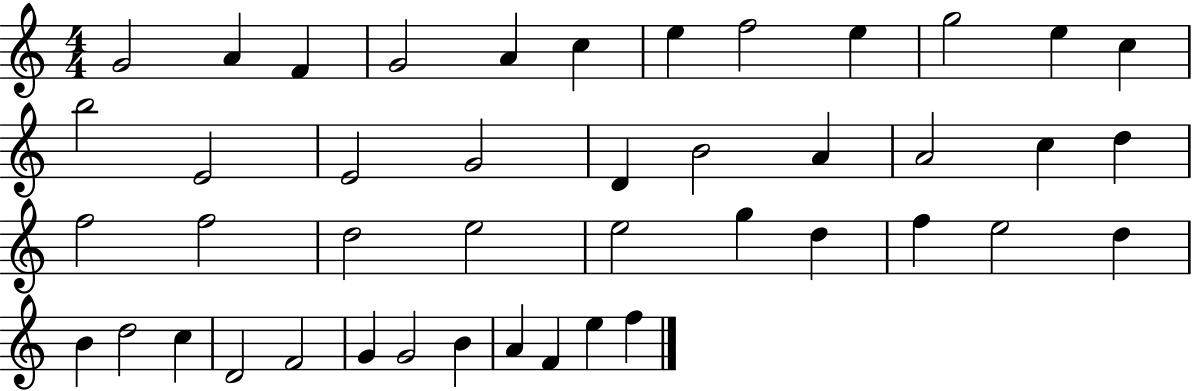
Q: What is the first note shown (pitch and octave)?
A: G4